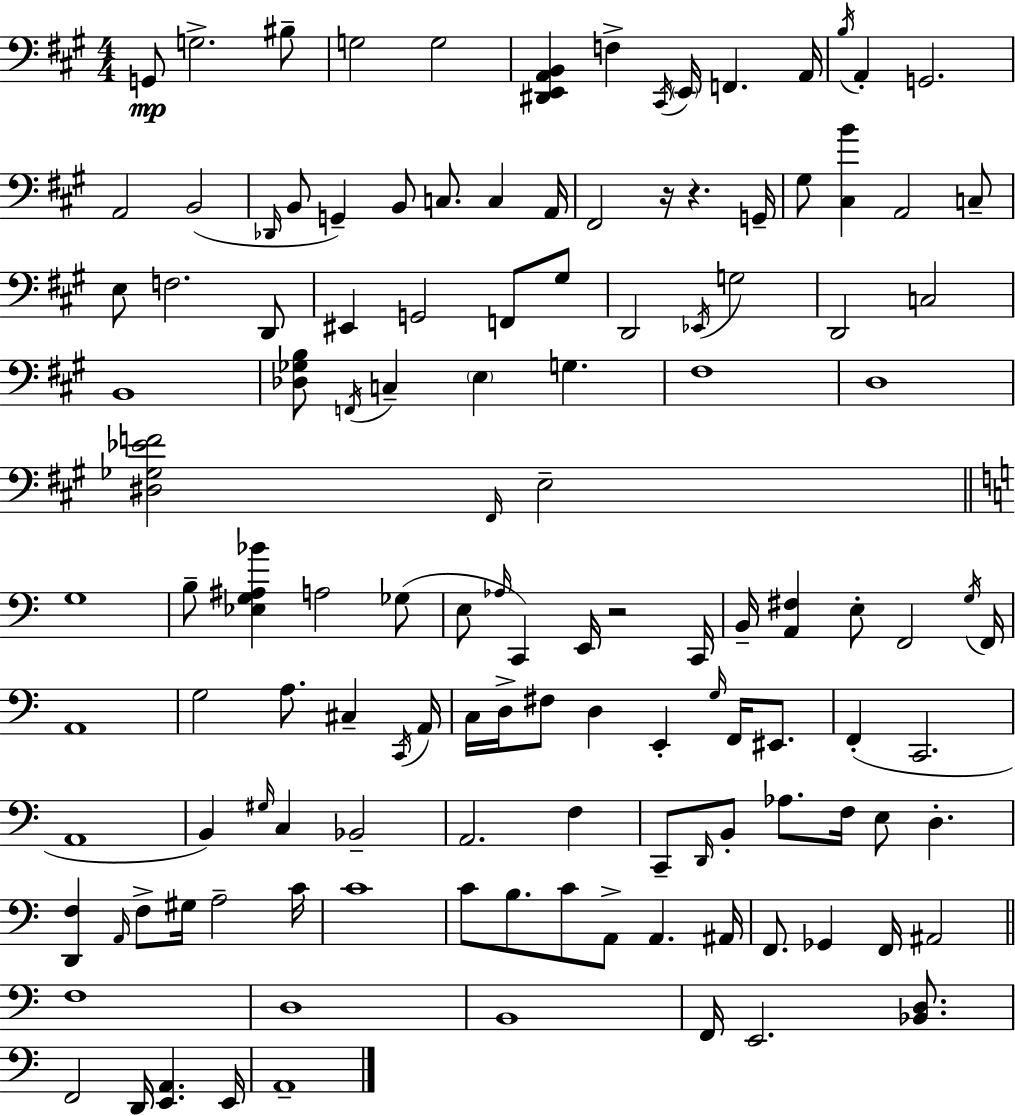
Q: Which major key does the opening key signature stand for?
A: A major